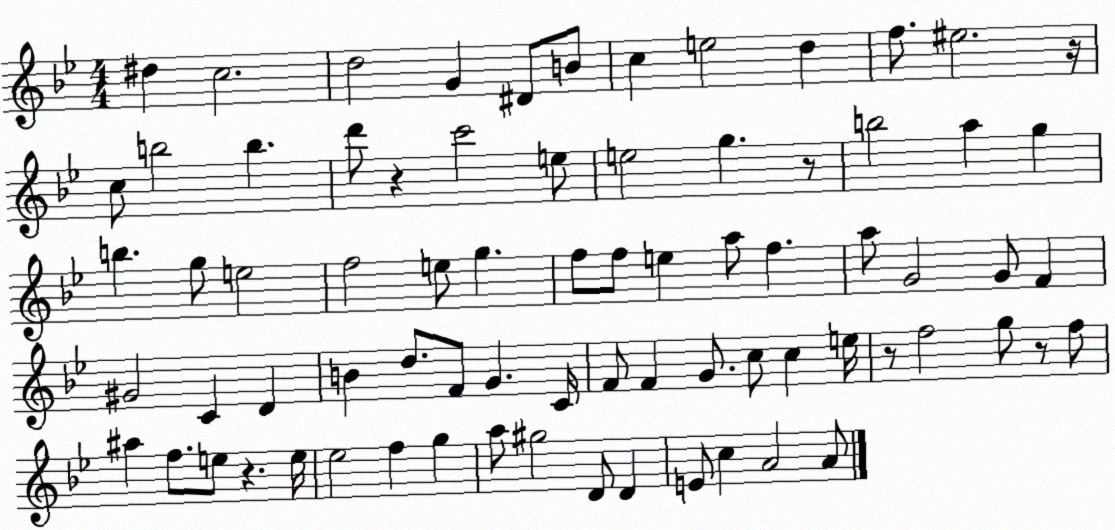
X:1
T:
M:4/4
L:1/8
K:Bb
^d2 c6 | d4 G2 ^D =B | c2 =e4 d2 | f3/2 ^e6 z/2 |
c =b4 =b3 | d' z2 c'4 =e | =e4 g3 z | =b4 a2 g2 |
=b3 g =e4 | f4 =e g3 | f f =e2 a f3 | a G4 G F2 |
^G4 C2 D2 | =B2 d3/2 F G3 C/2 | F F2 G3/2 c c2 =e/2 | z f4 g z f |
^a2 f3/2 =e z3 =e/2 | e4 f2 g2 | a ^g4 D D2 | =E c2 A4 A |]